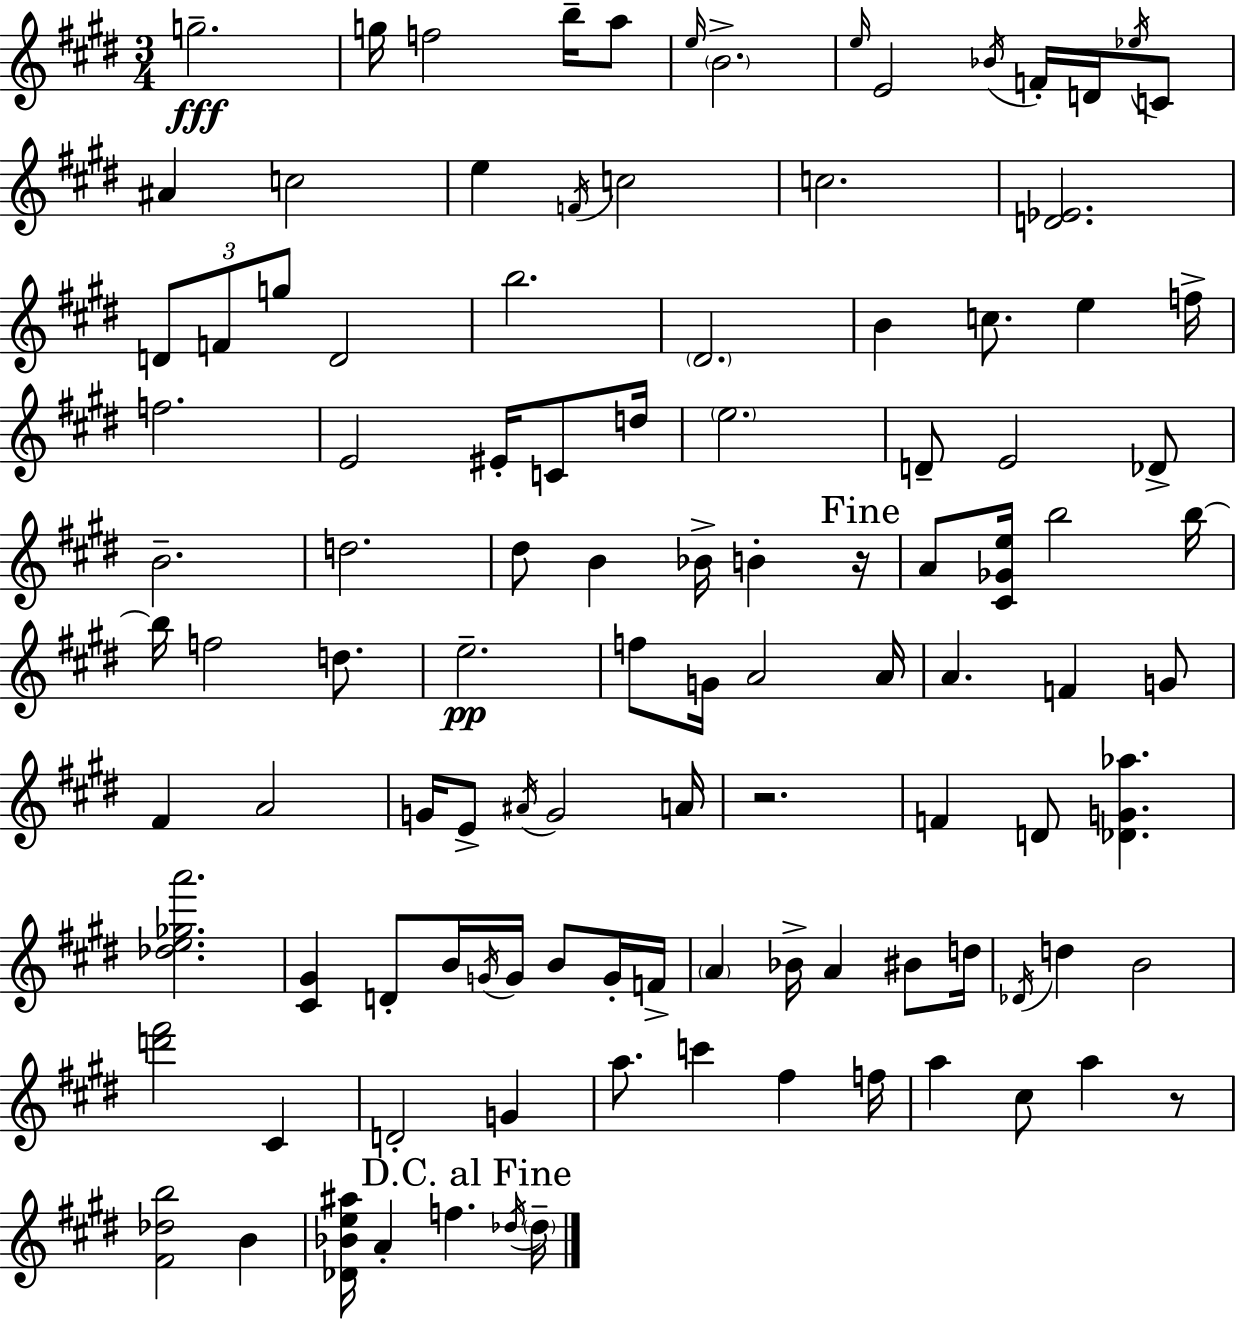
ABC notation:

X:1
T:
M:3/4
L:1/8
K:E
!fff!!tenuto!=g6 | =g/2 =f4 !tenuto!b/2 a | {e/2} !accent!B6 | {e/2} E4 {/_B/2} .=F/2 =D/2 {/_e/2} =C |
^A2 =c4 | e2 {/=F/2} =c4 | =c6 | [=D_E]6 |
(3=D =F =g =D4 | b6 | D6 | B2 =c3/2 e2 !accent!=f/2 |
=f6 | E4 .^E/2 =C =d/2 | e6 | !tenuto!=D E4 !accent!_D |
!tenuto!B6 | =d6 | d B2 !accent!_B/2 .=B2 z/2 "^Fine"| A [C_Ge]/2 b4 b/2- |
b/2 =f4 =d3/2 | !pp!!tenuto!e6 | =f =G/2 A4 A/2 | A3 =F2 =G |
F2 A4 | =G/2 !accent!E {/^A/2} =G4 =A/2 | z6 | =F2 =D [_D=G_a]3 |
[_de_ga']6 | [CG]2 .=D B/2 {/=G/2} =G/2 B .=G/2 !accent!=F/2 | A2 !accent!_B/2 A2 ^B =d/2 | {/_D/2} =d2 B4 |
[=d'f']4 C2 | .=D4 =G2 | a3/2 =c'2 f2 =f/2 | a2 c a2 z |
[F_db]4 B2 | [_D_Be^a]/2 .=A2 =f3 {/_d/2} !tenuto!_d/2 "^D.C. al Fine"|]